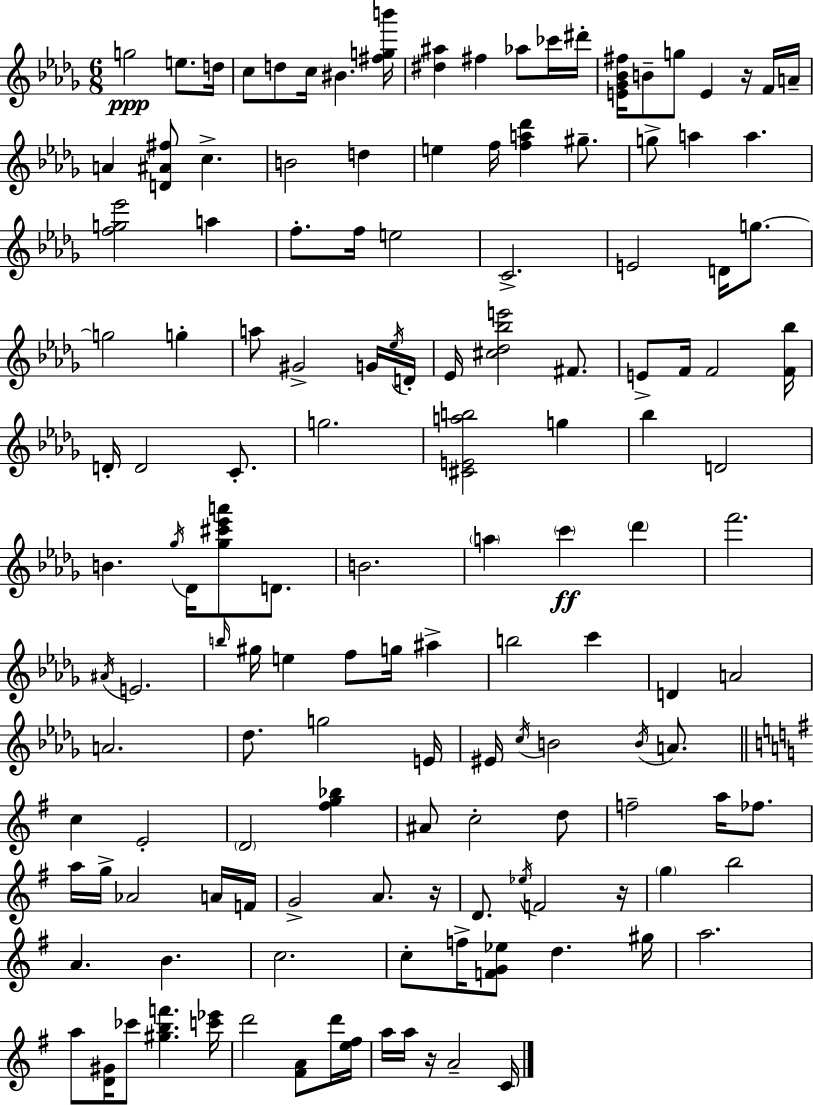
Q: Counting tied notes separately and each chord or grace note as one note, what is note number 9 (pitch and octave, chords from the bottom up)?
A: [D#5,A#5]